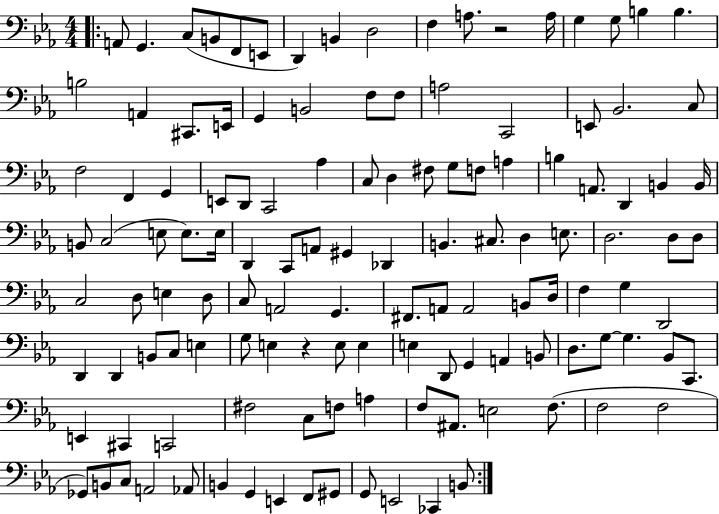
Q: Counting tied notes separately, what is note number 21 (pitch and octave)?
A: G2